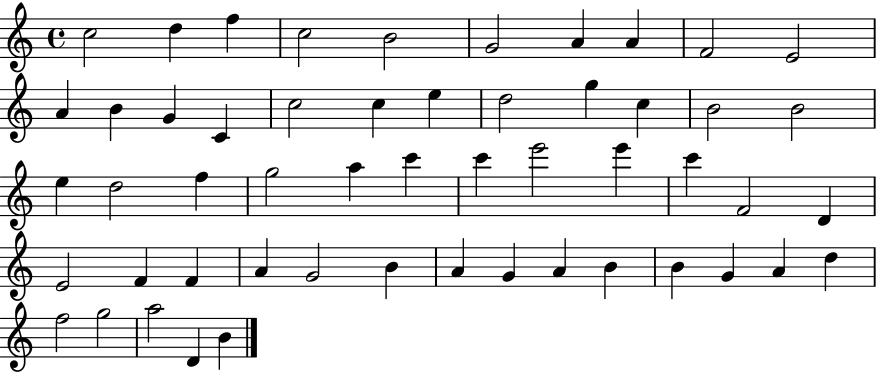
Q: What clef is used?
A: treble